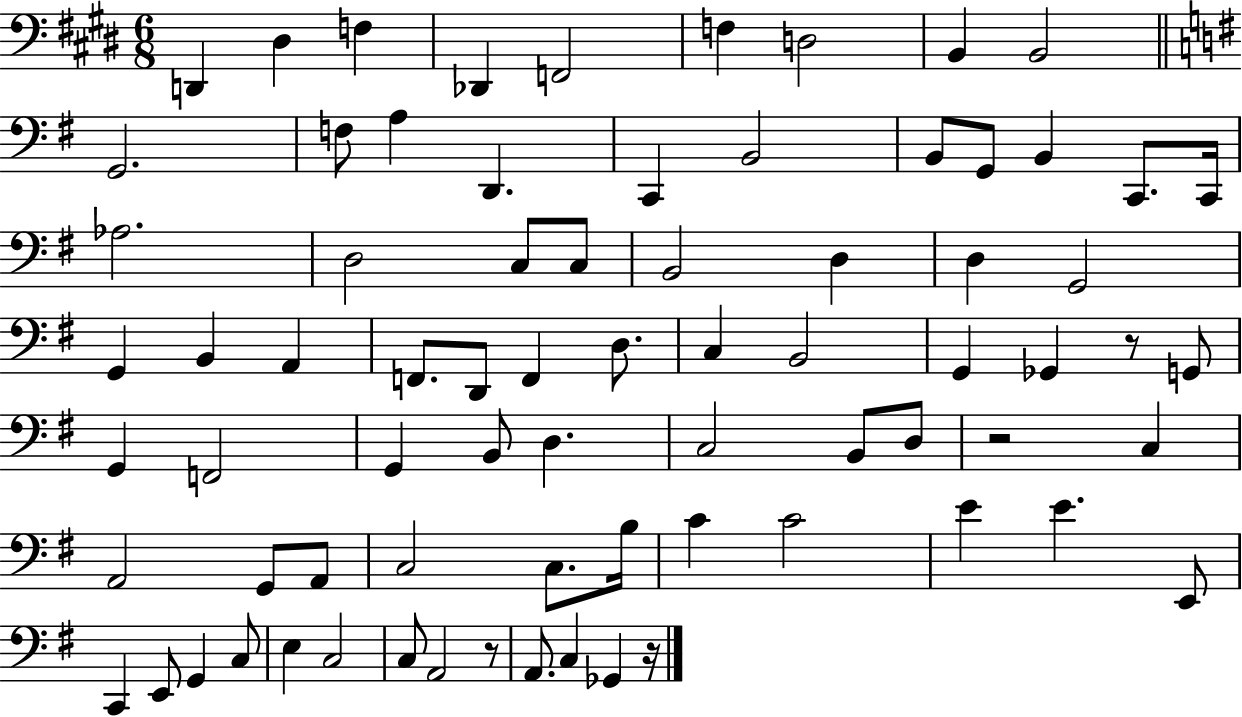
{
  \clef bass
  \numericTimeSignature
  \time 6/8
  \key e \major
  d,4 dis4 f4 | des,4 f,2 | f4 d2 | b,4 b,2 | \break \bar "||" \break \key g \major g,2. | f8 a4 d,4. | c,4 b,2 | b,8 g,8 b,4 c,8. c,16 | \break aes2. | d2 c8 c8 | b,2 d4 | d4 g,2 | \break g,4 b,4 a,4 | f,8. d,8 f,4 d8. | c4 b,2 | g,4 ges,4 r8 g,8 | \break g,4 f,2 | g,4 b,8 d4. | c2 b,8 d8 | r2 c4 | \break a,2 g,8 a,8 | c2 c8. b16 | c'4 c'2 | e'4 e'4. e,8 | \break c,4 e,8 g,4 c8 | e4 c2 | c8 a,2 r8 | a,8. c4 ges,4 r16 | \break \bar "|."
}